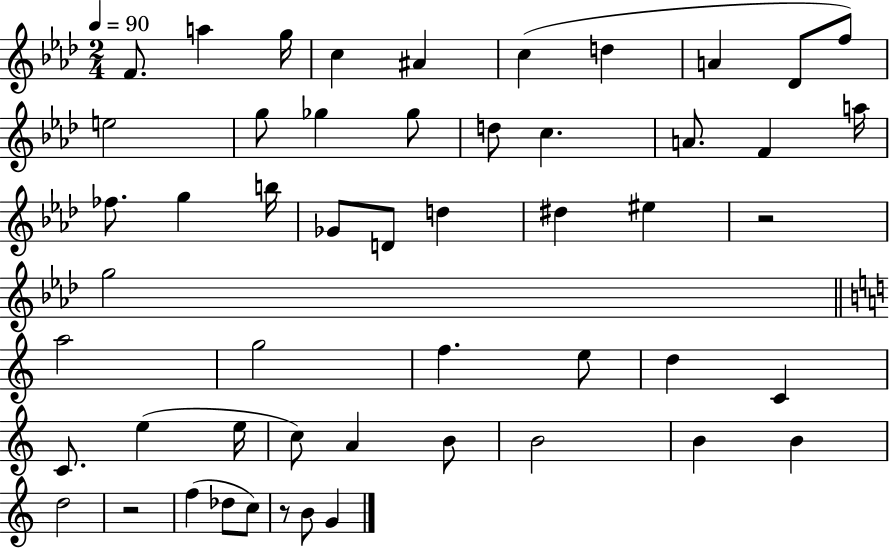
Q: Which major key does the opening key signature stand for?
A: Ab major